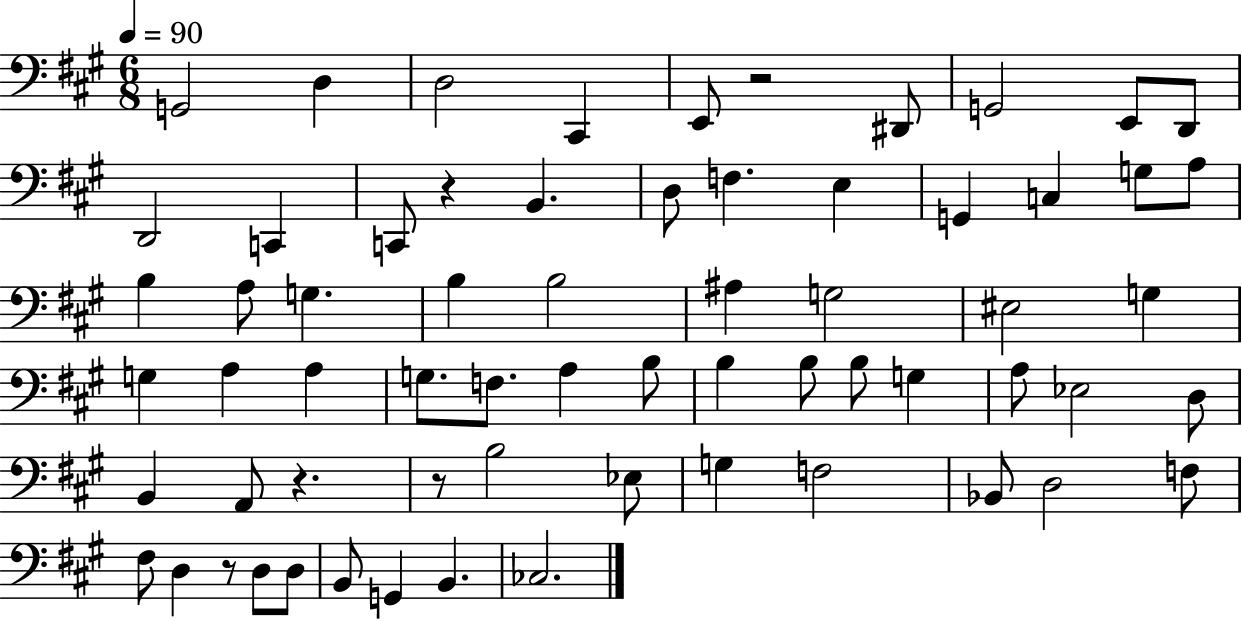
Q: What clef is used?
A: bass